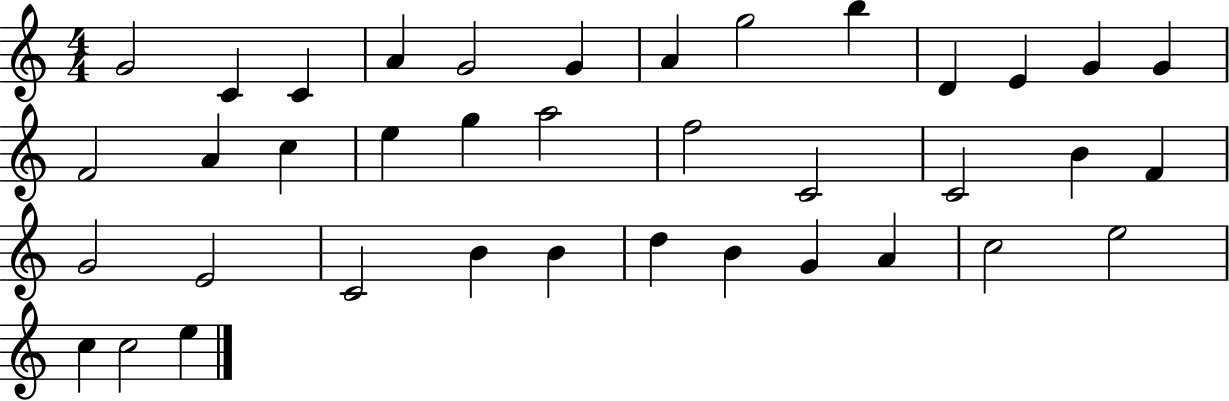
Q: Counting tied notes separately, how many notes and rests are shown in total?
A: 38